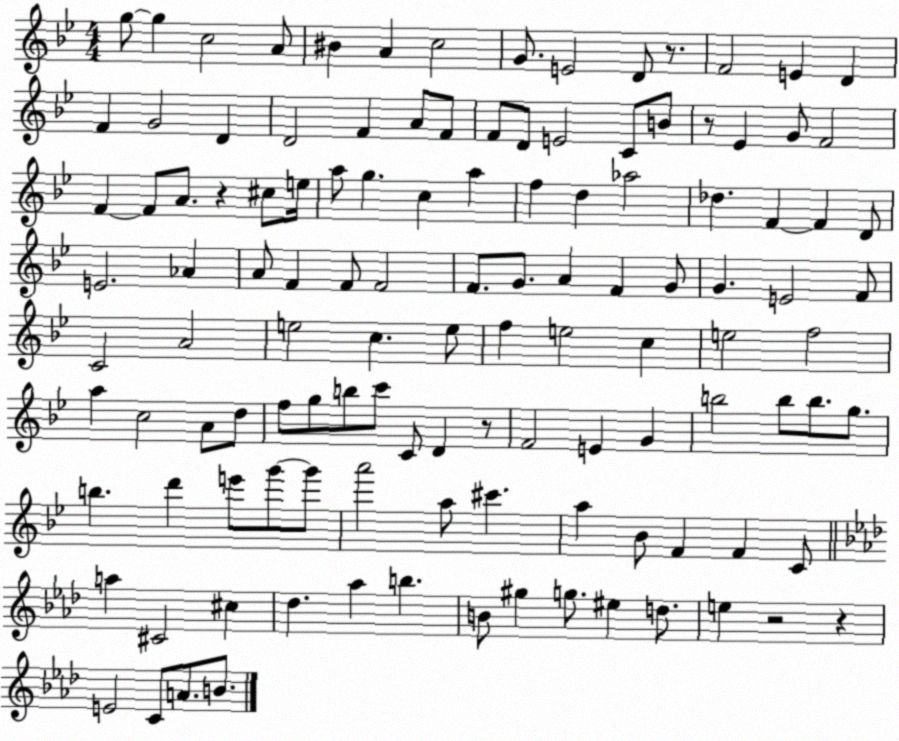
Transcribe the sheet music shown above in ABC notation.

X:1
T:
M:4/4
L:1/8
K:Bb
g- g2 c4 A | ^B2 A2 c4 | G3/2 =E4 D z3/2 | F4 =E2 D2 |
F2 G4 D2 | D4 F2 A F | F D =E4 C =B | z E2 G F4 |
F2- F A3/2 z2 ^c =e/2 | a g3 c2 a2 | f2 d2 _a4 | _d3 F2- F2 =D |
=E6 _A2 | A F2 F F4 | F3/2 G3/2 A2 F2 G | G3 =E4 F |
C4 A4 | =e4 c3 =e | f2 =e4 c2 | =e4 f4 |
a2 c4 A d | f g =b c' C D2 z | F4 =E2 G2 | =b4 =b =b3/2 g3/2 |
=b3 d'2 =e' g'- g' | a'4 a ^c'3 | a2 B F2 F2 C ||
K:Fm
=a2 ^C4 ^c2 | d3 a2 =b3 | =B ^g2 =g3/2 ^e2 =d3/2 | =e2 z4 z2 |
=E4 C =A3/2 =B3/2 |]